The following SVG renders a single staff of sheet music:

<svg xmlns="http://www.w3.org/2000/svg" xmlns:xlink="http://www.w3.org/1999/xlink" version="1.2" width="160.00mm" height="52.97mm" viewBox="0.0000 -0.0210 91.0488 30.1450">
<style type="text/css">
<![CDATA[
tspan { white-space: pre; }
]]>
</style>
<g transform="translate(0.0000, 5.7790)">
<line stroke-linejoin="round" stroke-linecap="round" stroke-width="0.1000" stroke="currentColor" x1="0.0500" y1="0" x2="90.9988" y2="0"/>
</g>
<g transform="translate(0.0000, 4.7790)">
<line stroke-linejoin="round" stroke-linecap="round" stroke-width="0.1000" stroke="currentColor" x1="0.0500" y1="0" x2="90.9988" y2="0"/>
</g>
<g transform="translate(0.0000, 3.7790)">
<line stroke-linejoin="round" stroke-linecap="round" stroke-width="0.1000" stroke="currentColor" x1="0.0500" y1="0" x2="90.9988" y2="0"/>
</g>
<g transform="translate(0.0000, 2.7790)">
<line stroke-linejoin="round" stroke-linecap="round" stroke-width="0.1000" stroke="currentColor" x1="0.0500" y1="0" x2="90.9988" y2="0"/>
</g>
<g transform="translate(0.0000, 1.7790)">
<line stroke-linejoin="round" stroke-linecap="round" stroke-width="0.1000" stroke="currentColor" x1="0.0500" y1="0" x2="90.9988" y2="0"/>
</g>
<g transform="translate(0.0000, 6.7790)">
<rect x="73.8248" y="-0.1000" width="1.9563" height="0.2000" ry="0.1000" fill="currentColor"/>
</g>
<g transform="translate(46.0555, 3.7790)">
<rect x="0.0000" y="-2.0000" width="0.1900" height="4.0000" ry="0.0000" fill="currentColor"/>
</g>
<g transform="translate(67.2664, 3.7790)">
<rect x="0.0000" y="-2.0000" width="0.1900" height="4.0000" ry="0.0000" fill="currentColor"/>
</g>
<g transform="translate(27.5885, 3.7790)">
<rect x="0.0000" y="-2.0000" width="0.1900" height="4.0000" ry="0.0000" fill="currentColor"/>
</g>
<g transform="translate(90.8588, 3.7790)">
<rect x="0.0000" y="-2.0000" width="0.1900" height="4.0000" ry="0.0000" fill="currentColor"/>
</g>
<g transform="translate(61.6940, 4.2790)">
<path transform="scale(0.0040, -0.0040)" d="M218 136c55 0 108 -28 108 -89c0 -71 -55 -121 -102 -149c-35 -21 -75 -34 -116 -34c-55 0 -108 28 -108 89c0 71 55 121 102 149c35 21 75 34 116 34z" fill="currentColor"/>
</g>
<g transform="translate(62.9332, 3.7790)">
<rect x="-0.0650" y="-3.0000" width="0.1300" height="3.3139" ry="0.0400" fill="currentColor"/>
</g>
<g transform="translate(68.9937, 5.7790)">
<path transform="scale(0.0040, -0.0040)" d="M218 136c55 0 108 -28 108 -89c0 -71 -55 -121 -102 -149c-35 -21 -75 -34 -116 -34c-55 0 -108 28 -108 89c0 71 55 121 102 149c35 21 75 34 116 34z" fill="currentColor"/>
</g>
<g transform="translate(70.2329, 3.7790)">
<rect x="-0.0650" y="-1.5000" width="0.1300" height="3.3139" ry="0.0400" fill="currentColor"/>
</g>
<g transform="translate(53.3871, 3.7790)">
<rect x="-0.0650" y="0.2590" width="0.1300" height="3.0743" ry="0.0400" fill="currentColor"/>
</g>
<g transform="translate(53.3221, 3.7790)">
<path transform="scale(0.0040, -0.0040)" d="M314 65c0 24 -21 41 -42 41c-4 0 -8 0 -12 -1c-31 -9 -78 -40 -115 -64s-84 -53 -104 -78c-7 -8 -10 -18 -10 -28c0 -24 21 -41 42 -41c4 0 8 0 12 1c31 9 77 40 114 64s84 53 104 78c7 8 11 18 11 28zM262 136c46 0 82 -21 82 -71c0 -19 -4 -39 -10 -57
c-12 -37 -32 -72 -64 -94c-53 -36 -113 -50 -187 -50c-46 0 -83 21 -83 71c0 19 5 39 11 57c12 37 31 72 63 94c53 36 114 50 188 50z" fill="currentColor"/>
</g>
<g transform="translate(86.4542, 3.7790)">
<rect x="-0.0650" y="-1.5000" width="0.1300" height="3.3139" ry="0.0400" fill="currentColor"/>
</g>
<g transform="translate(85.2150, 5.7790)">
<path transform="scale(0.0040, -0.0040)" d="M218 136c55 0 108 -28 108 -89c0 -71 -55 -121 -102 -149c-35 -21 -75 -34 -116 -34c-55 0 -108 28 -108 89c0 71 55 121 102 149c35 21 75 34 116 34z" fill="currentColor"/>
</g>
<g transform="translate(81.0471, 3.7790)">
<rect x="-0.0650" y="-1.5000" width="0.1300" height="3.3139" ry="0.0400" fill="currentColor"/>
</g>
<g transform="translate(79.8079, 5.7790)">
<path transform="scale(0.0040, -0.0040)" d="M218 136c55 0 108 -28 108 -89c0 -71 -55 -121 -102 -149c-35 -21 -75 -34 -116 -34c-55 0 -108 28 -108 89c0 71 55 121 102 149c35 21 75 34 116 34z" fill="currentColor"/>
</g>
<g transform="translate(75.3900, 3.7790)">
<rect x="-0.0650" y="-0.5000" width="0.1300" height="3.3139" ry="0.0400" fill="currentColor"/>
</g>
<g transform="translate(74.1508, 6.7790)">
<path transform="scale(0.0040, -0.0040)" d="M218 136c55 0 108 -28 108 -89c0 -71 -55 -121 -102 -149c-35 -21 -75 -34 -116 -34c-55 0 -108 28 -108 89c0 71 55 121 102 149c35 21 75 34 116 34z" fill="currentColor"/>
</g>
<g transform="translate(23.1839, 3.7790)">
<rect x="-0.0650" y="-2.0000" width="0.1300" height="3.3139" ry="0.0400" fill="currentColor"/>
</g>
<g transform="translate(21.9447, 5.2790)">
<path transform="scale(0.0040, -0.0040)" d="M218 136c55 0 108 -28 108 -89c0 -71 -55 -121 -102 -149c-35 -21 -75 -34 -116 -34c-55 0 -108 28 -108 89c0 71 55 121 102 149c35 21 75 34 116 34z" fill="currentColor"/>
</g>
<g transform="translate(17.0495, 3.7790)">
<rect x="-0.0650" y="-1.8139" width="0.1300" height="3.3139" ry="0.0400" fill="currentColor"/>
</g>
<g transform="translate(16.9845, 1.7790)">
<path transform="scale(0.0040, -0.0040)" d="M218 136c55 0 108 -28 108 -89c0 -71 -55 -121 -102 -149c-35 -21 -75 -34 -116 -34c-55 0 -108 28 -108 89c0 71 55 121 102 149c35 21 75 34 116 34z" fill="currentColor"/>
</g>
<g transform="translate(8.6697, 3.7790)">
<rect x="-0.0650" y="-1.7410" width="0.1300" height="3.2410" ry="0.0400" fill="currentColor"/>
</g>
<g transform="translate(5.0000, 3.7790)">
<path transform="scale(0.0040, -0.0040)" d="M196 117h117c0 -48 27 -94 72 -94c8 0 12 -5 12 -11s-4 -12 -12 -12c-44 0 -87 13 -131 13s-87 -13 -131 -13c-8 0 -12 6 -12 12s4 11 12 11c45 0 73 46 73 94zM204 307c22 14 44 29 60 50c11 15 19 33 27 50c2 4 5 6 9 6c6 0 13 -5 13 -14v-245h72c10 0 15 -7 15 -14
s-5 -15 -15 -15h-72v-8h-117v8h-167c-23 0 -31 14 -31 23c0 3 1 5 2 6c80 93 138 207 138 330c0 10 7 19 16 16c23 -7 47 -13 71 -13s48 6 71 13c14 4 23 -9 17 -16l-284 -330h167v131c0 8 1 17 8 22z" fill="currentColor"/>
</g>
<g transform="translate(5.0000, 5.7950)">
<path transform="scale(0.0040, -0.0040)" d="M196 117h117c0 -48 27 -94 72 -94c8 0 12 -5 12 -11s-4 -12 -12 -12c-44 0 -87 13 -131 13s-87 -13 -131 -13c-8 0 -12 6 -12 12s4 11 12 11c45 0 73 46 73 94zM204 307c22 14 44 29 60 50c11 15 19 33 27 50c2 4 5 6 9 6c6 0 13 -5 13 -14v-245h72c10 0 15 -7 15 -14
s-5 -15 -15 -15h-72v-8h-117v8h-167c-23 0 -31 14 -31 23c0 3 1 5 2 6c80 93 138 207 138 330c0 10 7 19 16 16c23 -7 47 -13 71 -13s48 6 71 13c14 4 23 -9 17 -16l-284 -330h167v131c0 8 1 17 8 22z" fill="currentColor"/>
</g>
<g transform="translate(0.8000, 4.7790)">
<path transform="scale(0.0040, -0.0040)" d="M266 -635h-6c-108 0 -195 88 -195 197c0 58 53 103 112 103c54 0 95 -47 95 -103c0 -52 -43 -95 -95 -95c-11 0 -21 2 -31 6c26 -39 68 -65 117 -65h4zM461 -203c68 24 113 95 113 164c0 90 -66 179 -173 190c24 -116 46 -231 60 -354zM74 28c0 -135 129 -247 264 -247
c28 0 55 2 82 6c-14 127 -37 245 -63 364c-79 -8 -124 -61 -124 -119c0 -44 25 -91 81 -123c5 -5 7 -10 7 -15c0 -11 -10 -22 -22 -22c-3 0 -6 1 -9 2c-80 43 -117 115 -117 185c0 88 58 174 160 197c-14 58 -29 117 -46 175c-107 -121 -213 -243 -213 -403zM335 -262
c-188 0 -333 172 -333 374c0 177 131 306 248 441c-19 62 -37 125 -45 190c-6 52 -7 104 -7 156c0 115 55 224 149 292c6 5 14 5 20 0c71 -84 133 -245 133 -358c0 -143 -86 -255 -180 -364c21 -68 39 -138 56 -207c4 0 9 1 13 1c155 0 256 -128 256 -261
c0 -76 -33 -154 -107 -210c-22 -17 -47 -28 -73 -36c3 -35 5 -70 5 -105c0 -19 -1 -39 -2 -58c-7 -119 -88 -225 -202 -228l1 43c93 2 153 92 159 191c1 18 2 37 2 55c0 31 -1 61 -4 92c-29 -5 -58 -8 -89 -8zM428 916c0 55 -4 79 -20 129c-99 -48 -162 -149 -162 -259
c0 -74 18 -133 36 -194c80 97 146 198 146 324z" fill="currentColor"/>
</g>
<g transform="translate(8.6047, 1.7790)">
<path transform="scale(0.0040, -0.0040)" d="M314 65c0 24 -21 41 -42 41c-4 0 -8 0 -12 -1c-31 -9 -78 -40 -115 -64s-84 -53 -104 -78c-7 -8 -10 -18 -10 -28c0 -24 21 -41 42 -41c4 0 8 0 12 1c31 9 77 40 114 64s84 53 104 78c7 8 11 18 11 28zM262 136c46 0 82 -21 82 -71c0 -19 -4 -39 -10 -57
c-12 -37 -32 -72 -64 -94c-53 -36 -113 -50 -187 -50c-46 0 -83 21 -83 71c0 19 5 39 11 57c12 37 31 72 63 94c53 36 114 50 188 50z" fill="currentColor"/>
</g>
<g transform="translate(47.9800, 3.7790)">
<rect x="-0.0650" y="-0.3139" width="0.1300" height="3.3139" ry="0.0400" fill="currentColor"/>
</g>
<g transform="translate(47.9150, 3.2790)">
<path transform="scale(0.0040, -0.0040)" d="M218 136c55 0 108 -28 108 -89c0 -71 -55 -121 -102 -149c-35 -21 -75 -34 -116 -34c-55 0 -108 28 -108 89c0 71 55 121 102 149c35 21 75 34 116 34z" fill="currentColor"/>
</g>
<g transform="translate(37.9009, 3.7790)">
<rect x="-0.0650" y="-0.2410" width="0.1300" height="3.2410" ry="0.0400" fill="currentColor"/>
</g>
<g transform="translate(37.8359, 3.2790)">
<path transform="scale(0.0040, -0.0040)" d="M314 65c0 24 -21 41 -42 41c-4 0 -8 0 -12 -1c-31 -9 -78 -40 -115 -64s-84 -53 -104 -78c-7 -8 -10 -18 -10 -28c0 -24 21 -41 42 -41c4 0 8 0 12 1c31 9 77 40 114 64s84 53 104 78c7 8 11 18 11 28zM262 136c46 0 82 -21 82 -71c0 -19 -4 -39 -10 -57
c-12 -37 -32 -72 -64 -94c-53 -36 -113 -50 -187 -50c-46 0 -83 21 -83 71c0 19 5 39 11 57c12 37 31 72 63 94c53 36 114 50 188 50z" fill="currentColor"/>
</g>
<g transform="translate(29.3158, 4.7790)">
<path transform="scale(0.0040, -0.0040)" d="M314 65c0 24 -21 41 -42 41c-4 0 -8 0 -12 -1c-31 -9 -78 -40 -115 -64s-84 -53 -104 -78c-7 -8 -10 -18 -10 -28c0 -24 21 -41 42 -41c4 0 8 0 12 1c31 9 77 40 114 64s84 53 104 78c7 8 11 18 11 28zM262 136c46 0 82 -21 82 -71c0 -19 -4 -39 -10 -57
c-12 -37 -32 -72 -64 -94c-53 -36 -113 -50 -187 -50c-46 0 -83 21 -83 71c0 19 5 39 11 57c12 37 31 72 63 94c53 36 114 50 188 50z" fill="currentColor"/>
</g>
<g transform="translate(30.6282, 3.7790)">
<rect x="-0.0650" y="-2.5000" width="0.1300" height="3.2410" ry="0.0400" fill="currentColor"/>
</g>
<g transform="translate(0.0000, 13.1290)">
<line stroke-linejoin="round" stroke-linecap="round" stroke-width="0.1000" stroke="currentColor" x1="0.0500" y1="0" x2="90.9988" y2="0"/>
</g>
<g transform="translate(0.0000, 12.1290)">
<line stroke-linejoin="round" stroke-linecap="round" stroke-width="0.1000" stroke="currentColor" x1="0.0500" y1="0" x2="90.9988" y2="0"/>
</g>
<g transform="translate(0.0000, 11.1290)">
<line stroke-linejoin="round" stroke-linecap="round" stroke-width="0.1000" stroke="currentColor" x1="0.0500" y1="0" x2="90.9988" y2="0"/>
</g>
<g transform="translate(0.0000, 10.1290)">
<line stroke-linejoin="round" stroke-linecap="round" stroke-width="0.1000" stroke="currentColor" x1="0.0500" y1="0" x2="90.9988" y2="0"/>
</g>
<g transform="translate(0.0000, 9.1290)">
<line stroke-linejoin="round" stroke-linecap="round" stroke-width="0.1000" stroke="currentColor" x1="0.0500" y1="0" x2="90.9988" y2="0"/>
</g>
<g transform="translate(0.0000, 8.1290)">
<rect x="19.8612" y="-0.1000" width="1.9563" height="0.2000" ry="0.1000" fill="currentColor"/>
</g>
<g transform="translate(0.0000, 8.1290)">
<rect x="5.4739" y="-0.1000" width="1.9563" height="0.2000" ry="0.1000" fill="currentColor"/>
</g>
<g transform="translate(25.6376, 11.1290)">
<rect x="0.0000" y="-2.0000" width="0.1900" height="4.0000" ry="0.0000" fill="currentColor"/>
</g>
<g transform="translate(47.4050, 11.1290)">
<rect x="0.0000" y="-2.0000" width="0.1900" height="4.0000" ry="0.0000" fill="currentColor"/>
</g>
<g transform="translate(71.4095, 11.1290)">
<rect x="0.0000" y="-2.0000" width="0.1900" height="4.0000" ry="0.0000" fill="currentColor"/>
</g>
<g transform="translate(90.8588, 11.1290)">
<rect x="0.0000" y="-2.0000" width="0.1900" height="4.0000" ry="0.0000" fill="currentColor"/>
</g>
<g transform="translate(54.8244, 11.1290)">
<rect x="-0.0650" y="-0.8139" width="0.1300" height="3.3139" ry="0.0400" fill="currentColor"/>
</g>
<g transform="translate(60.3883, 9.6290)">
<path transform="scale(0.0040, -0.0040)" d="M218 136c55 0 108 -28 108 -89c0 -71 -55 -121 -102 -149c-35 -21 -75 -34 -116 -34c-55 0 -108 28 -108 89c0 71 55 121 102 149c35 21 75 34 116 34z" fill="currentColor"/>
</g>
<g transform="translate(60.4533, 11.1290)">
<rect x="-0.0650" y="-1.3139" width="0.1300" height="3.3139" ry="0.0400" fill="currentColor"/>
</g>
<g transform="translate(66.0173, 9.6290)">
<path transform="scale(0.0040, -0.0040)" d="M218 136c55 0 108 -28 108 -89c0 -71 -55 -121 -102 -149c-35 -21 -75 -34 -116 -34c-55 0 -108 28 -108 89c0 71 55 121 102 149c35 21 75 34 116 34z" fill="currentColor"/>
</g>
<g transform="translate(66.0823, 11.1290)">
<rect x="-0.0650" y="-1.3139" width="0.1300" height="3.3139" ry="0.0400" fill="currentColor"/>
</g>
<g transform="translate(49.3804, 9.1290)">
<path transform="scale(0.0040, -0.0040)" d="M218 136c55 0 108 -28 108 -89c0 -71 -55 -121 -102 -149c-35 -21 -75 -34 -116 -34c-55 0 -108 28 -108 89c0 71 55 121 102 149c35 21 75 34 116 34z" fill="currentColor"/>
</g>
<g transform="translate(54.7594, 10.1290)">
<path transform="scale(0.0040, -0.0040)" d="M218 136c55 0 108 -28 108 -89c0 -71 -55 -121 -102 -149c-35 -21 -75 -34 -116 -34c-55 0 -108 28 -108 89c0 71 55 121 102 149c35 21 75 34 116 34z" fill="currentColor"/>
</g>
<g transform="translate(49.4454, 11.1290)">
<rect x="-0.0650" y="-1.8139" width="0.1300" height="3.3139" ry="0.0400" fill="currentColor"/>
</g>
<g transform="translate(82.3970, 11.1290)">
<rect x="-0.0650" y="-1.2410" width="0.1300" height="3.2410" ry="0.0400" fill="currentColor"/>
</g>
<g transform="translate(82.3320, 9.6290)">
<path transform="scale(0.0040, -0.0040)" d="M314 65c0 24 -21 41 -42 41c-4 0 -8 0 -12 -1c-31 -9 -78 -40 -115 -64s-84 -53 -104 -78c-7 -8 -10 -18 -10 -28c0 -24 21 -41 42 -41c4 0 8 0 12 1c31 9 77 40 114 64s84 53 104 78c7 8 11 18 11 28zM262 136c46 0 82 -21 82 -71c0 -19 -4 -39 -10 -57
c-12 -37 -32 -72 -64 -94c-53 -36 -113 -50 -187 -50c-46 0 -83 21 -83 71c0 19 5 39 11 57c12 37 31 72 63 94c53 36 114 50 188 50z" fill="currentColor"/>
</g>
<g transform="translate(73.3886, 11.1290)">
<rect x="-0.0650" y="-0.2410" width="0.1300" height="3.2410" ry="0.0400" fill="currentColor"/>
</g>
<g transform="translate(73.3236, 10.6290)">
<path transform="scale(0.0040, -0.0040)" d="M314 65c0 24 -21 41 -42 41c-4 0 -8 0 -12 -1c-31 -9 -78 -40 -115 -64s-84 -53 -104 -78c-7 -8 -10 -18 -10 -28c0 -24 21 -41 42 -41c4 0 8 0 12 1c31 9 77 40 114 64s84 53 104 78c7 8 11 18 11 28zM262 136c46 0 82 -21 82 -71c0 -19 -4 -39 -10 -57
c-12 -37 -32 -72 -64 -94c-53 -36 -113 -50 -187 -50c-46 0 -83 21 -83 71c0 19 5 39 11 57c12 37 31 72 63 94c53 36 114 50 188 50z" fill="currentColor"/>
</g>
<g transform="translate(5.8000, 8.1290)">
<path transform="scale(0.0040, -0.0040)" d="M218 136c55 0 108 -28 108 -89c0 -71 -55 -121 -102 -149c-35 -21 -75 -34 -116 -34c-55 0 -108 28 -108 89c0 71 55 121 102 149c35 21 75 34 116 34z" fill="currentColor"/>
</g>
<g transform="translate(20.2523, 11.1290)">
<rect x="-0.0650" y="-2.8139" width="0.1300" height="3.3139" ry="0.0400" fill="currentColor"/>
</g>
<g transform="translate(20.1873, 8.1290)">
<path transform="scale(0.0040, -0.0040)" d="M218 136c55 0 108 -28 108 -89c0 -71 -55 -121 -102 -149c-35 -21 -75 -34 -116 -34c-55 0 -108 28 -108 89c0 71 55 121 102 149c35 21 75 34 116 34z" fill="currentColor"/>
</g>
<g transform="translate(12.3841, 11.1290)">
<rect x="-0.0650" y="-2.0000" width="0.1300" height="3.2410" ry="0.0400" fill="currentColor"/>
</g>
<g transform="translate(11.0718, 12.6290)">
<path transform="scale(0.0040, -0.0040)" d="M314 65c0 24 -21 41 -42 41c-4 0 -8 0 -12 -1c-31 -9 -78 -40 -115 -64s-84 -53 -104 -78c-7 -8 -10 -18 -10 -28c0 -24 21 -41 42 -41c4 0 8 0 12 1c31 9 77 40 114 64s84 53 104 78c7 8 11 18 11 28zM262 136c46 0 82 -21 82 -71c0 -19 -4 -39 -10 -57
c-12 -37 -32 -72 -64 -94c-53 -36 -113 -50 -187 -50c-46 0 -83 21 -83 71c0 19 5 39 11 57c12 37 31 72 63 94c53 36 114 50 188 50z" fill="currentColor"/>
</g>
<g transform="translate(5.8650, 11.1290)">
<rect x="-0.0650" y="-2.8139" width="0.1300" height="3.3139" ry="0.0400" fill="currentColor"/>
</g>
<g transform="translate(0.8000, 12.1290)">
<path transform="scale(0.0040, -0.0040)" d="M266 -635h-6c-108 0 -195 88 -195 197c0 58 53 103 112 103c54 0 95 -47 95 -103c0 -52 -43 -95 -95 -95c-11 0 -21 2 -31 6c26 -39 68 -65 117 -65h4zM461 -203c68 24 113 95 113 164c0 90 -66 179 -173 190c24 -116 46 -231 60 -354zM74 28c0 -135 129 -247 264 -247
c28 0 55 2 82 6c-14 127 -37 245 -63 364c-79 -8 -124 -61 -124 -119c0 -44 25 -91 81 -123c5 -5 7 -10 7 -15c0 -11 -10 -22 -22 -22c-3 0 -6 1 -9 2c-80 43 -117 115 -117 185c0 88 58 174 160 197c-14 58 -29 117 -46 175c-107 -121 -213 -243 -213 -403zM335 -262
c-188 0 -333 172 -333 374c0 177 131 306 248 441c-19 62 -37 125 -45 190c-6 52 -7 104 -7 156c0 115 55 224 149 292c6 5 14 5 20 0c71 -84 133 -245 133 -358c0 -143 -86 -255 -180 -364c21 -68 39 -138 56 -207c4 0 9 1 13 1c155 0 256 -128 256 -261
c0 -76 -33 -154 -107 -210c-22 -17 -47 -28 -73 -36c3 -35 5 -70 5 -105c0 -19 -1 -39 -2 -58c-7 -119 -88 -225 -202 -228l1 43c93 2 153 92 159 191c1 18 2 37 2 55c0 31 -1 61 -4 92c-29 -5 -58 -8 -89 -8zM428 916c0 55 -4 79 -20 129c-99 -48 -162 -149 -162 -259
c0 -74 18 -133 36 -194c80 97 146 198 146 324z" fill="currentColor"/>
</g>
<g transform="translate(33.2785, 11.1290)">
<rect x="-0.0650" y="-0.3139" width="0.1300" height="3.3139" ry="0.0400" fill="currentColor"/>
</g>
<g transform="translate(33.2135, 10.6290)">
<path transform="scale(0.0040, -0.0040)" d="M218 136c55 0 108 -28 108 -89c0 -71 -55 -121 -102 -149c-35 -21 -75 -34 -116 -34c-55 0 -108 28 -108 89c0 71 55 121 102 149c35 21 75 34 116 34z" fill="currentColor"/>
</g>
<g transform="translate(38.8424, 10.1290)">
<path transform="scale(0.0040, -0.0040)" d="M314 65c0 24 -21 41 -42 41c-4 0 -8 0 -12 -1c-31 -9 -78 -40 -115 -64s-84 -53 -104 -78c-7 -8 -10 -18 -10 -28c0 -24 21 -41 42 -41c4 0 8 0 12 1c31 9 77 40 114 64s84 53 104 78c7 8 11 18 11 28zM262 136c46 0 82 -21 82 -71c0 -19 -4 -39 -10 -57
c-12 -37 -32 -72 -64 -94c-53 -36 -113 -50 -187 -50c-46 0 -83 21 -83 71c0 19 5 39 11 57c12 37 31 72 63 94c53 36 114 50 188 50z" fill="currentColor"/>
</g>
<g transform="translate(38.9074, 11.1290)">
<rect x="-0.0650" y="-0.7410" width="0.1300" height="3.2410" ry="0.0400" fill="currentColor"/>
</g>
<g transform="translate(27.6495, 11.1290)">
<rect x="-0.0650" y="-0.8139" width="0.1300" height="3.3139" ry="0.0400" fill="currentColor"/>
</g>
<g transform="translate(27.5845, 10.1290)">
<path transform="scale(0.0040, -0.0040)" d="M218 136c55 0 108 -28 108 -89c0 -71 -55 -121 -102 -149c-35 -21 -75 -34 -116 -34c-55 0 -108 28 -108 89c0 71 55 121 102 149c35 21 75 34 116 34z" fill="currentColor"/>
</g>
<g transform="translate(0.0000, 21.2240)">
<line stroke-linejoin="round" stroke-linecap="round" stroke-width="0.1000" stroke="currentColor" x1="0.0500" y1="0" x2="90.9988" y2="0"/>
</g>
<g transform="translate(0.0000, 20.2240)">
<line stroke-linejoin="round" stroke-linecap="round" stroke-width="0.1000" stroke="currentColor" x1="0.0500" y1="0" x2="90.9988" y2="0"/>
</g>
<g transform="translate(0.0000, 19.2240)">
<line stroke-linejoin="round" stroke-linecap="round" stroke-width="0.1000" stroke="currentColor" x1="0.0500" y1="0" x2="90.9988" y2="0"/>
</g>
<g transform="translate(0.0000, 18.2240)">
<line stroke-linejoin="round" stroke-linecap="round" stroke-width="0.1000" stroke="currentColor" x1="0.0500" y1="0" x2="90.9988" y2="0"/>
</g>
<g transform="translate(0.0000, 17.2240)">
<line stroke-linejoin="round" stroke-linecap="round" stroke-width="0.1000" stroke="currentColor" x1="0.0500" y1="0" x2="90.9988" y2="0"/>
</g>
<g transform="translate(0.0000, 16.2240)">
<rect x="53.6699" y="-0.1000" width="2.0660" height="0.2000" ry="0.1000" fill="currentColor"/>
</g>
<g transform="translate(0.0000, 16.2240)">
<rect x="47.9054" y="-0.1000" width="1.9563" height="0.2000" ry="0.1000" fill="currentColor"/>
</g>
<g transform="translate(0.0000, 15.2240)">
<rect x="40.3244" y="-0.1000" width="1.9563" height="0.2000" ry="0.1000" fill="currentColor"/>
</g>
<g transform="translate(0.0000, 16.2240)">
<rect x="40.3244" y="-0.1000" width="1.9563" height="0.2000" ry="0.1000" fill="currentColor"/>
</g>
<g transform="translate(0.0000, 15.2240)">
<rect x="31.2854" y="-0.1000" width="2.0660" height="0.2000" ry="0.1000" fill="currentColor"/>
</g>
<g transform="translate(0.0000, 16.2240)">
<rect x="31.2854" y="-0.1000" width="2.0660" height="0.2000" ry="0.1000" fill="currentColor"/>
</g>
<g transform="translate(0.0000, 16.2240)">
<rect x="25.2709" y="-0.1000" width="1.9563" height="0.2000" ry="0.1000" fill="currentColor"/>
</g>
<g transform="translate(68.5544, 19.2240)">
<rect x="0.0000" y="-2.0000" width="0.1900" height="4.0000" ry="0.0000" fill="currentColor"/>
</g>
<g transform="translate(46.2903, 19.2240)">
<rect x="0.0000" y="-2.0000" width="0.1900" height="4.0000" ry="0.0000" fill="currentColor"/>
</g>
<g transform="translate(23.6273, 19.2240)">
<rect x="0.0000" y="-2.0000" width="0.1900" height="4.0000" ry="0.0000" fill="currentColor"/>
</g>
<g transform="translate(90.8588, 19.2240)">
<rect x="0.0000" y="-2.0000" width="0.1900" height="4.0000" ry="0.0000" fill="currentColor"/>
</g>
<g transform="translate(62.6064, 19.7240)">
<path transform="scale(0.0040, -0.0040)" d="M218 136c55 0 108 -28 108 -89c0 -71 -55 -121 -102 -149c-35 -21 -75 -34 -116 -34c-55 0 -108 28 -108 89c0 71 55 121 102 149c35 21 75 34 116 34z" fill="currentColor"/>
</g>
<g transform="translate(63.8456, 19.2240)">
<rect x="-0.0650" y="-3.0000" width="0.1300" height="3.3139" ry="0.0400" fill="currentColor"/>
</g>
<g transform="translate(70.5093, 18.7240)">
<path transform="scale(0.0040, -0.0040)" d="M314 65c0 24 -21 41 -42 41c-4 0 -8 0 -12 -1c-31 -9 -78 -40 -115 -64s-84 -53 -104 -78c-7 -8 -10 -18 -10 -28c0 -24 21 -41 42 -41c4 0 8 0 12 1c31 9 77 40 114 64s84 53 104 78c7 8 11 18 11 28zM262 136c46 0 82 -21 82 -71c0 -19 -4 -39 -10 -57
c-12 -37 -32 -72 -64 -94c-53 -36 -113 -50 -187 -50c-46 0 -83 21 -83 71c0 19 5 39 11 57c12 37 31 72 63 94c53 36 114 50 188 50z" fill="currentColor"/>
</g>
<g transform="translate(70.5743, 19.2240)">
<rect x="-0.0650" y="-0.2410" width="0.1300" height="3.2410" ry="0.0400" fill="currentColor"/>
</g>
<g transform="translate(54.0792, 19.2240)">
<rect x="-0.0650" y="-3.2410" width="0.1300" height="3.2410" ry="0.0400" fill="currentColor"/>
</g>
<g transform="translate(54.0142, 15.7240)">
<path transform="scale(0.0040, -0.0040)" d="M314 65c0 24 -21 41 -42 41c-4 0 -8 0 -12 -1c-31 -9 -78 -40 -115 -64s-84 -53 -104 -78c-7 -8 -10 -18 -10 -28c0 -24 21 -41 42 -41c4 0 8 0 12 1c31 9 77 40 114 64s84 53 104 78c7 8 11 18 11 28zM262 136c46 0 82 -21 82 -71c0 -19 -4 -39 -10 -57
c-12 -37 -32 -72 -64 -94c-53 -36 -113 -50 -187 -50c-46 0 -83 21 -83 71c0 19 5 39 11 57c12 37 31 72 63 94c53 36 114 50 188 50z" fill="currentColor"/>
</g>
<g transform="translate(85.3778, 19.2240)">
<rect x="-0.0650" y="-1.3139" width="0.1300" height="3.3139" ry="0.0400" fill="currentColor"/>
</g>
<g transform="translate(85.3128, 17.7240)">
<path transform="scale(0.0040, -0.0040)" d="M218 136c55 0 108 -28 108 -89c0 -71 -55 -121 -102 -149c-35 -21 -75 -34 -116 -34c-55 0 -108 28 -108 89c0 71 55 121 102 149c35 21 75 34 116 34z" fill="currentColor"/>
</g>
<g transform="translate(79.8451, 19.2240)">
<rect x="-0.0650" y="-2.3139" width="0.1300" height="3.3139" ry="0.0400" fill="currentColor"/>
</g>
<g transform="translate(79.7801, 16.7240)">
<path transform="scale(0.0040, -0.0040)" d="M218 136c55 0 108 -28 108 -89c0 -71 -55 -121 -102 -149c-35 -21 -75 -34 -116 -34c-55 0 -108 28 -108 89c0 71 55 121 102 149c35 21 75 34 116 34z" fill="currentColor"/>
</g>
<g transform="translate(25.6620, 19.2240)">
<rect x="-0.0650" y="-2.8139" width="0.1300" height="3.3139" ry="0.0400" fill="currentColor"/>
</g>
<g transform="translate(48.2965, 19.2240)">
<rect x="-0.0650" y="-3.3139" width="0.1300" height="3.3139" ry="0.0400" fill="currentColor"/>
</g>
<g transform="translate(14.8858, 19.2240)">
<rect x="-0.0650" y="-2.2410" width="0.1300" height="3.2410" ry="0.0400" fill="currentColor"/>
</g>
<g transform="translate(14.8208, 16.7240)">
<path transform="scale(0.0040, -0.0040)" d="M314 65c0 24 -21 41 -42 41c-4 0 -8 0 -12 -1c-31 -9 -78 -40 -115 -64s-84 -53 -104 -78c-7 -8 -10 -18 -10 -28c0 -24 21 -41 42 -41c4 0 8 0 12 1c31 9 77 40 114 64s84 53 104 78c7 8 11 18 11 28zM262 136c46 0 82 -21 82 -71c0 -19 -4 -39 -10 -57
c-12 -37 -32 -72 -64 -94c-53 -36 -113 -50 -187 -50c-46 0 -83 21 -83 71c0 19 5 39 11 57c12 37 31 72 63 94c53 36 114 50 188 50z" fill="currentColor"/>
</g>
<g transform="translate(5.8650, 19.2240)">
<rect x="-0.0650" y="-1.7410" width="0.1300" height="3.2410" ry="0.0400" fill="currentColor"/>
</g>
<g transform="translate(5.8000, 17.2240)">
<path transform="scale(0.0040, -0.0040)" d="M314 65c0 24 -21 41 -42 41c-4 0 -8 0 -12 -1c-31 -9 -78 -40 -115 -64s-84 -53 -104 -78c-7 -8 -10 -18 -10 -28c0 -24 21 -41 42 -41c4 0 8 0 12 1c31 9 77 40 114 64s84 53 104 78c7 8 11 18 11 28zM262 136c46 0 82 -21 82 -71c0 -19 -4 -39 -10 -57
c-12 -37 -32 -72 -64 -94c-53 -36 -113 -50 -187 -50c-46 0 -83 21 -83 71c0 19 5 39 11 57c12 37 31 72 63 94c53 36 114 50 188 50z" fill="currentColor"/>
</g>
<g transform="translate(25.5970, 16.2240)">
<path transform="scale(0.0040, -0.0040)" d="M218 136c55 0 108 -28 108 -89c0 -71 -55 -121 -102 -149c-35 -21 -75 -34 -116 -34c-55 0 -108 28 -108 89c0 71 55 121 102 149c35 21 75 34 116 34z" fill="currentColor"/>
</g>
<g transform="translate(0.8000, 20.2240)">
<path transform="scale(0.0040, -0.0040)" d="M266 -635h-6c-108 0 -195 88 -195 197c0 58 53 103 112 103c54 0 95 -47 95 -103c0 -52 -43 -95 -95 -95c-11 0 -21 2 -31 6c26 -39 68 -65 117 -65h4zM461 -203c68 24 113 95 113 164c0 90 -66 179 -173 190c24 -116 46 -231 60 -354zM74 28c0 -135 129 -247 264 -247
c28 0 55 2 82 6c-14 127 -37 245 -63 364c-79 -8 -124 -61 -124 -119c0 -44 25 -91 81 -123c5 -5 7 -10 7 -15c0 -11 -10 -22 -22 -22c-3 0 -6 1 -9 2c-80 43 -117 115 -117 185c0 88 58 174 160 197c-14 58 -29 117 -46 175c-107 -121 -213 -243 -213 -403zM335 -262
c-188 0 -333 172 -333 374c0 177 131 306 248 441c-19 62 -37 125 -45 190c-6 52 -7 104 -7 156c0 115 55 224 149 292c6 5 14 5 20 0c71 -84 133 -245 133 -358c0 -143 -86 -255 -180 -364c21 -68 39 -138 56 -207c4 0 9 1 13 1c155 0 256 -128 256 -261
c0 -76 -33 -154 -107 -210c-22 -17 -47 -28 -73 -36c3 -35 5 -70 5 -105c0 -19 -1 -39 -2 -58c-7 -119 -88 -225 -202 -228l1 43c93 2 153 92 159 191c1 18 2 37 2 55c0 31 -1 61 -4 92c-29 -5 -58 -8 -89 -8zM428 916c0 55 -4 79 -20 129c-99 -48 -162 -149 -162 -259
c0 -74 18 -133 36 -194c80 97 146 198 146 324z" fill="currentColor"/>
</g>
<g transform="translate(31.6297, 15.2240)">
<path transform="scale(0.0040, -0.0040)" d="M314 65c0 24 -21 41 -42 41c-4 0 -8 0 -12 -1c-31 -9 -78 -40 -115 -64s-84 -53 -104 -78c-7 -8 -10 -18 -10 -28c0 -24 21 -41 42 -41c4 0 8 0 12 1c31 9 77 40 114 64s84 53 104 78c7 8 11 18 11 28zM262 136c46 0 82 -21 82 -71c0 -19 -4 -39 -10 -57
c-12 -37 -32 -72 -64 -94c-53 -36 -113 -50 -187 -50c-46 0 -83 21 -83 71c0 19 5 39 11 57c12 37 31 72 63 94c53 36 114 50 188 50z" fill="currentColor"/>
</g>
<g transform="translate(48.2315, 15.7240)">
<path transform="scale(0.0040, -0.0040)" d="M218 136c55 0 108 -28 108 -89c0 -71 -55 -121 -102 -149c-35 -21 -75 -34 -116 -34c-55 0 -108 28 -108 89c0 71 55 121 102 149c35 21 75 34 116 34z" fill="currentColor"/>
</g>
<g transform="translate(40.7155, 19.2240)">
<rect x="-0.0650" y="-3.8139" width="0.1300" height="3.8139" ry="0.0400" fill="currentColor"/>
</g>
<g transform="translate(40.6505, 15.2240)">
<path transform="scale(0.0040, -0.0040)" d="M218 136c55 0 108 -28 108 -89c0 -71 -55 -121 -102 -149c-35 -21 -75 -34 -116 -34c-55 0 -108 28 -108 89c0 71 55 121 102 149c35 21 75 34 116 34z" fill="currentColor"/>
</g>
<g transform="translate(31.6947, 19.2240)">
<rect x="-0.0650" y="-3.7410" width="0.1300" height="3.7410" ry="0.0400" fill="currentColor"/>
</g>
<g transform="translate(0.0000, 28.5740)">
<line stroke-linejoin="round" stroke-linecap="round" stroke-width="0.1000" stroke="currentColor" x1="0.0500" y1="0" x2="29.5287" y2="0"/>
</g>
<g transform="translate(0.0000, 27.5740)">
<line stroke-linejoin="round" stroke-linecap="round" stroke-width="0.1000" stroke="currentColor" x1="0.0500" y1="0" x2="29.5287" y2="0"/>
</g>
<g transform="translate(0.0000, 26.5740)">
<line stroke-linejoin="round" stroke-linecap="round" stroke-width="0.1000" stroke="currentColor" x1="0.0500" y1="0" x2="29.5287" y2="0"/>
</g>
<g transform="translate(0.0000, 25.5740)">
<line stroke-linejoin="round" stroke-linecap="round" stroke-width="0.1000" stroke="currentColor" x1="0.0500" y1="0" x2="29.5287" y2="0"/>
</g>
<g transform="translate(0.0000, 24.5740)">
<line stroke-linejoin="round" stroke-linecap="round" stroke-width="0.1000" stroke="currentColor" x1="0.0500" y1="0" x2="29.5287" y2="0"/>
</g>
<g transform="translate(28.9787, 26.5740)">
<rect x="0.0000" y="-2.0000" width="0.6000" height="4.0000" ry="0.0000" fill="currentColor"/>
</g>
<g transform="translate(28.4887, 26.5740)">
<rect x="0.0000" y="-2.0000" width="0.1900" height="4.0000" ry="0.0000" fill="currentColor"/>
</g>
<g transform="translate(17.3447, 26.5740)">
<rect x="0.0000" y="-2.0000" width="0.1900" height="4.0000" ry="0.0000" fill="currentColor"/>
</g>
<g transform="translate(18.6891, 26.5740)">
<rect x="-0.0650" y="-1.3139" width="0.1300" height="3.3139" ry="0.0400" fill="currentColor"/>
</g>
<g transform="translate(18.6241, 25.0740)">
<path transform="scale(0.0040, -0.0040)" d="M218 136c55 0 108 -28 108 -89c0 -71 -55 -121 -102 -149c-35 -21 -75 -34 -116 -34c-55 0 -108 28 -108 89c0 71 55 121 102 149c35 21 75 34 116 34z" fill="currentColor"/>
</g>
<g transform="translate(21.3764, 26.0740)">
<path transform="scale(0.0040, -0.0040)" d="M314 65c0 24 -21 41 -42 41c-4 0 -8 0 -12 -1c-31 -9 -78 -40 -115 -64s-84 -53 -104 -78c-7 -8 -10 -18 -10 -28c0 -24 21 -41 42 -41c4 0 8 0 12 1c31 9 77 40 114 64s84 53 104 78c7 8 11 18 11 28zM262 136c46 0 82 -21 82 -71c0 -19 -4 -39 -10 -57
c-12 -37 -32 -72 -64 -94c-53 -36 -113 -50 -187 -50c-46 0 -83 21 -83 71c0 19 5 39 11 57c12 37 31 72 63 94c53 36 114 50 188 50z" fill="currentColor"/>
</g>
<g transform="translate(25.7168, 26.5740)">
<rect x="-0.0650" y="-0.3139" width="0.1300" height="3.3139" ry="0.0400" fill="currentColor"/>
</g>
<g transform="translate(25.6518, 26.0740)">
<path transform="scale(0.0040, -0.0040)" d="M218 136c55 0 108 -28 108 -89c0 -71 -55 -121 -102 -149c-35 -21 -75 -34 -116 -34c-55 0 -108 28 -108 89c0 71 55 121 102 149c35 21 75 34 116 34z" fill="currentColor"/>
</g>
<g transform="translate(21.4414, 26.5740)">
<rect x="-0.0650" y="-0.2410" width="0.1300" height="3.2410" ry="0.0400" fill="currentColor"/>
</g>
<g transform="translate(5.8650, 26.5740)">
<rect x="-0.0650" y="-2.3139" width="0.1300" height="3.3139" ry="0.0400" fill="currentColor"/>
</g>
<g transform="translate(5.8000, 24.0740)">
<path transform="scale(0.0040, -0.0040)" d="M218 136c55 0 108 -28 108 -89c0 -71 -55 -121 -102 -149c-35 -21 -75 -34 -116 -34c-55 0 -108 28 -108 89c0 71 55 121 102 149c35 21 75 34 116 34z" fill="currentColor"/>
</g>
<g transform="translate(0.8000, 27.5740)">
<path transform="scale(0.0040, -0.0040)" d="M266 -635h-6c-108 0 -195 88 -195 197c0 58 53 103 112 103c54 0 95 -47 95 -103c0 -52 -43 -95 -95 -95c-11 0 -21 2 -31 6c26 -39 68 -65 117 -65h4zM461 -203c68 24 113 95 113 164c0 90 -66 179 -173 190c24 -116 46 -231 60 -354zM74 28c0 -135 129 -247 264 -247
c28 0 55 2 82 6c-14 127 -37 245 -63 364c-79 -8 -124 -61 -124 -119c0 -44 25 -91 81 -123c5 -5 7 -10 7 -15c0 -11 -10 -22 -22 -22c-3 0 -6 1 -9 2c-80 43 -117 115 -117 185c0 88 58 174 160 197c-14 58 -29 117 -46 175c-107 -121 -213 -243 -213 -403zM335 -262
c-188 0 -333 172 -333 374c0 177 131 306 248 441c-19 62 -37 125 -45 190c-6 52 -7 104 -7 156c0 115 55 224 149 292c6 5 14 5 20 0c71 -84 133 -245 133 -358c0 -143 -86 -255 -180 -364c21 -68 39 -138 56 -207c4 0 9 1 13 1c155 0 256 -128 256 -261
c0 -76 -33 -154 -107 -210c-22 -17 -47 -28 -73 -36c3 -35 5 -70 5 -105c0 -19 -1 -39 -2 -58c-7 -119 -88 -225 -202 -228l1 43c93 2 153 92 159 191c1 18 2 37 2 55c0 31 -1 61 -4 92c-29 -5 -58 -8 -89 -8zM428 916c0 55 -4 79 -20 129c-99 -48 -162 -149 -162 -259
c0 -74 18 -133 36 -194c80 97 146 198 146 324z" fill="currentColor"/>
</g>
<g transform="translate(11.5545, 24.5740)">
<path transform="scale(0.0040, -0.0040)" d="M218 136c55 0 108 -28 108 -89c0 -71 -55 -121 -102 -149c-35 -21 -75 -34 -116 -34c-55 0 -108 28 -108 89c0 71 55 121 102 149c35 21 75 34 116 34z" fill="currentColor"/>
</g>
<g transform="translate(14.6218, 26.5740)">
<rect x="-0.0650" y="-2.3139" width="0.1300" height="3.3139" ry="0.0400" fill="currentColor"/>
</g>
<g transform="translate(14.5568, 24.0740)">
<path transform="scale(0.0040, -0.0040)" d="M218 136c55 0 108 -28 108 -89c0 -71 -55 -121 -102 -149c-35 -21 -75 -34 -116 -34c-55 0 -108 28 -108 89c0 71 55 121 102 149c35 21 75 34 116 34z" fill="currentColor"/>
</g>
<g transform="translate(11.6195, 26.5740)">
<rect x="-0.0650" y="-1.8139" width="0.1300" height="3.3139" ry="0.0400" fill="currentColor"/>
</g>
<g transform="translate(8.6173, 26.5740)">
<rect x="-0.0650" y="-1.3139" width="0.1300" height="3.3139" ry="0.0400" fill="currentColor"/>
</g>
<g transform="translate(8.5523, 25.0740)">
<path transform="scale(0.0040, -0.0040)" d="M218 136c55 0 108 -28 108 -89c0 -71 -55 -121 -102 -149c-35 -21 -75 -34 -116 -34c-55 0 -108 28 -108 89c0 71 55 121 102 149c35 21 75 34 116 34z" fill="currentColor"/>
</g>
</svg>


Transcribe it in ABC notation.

X:1
T:
M:4/4
L:1/8
K:C
f4 f2 F2 | G4 c4 | c2 B4 A2 | E2 C2 E2 E2 |
a2 F4 a2 | d2 c2 d4 | f2 d2 e2 e2 | c4 e4 |
f4 g4 | a2 c'4 c'2 | b2 b4 A2 | c4 g2 e2 |
g2 e2 f2 g2 | e2 c4 c2 |]